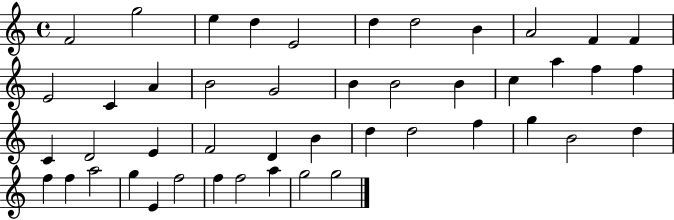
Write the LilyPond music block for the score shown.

{
  \clef treble
  \time 4/4
  \defaultTimeSignature
  \key c \major
  f'2 g''2 | e''4 d''4 e'2 | d''4 d''2 b'4 | a'2 f'4 f'4 | \break e'2 c'4 a'4 | b'2 g'2 | b'4 b'2 b'4 | c''4 a''4 f''4 f''4 | \break c'4 d'2 e'4 | f'2 d'4 b'4 | d''4 d''2 f''4 | g''4 b'2 d''4 | \break f''4 f''4 a''2 | g''4 e'4 f''2 | f''4 f''2 a''4 | g''2 g''2 | \break \bar "|."
}